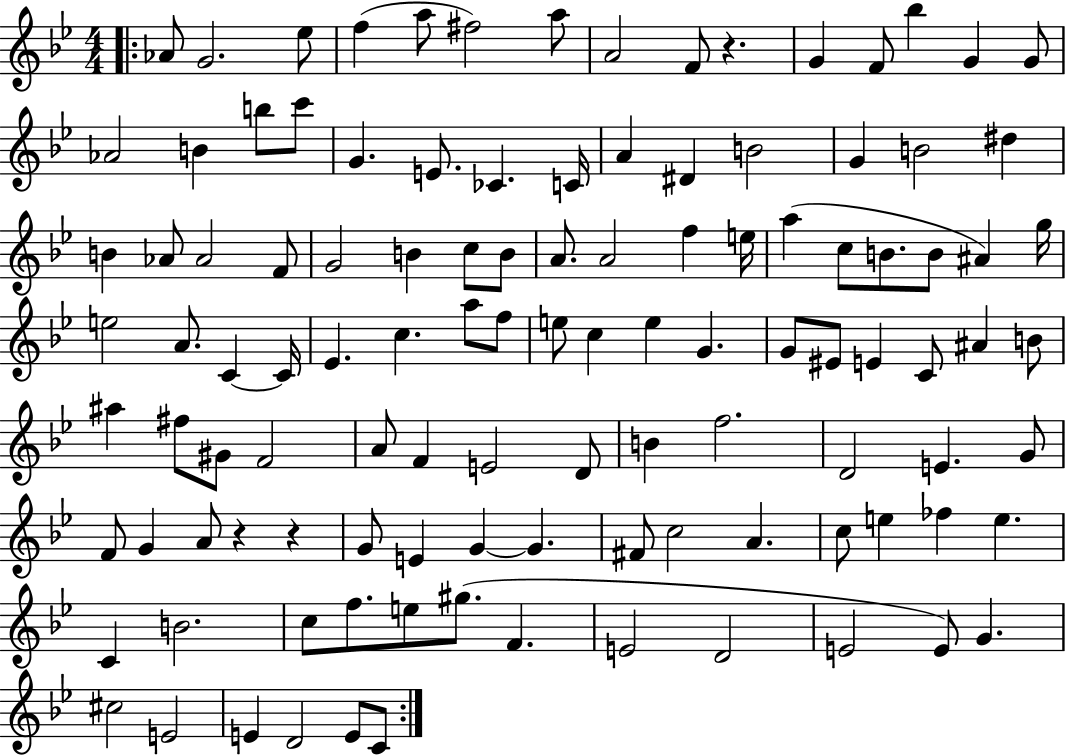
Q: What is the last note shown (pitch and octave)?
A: C4